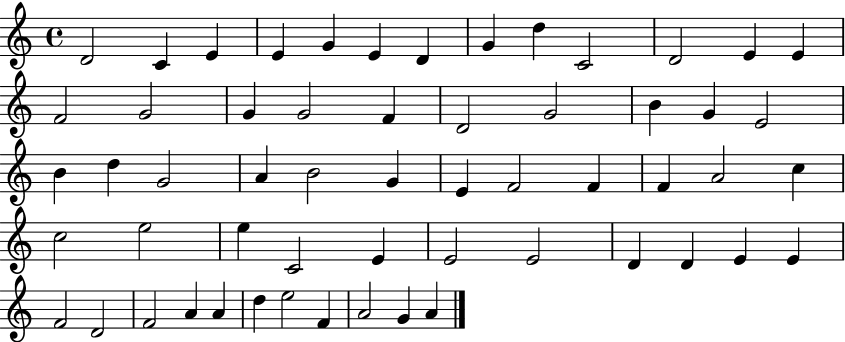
D4/h C4/q E4/q E4/q G4/q E4/q D4/q G4/q D5/q C4/h D4/h E4/q E4/q F4/h G4/h G4/q G4/h F4/q D4/h G4/h B4/q G4/q E4/h B4/q D5/q G4/h A4/q B4/h G4/q E4/q F4/h F4/q F4/q A4/h C5/q C5/h E5/h E5/q C4/h E4/q E4/h E4/h D4/q D4/q E4/q E4/q F4/h D4/h F4/h A4/q A4/q D5/q E5/h F4/q A4/h G4/q A4/q